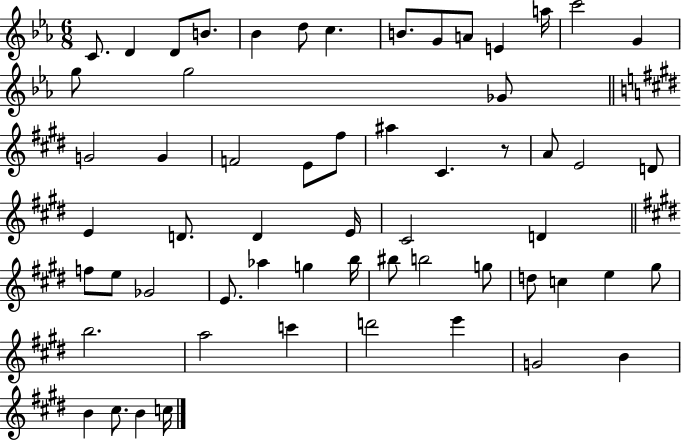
C4/e. D4/q D4/e B4/e. Bb4/q D5/e C5/q. B4/e. G4/e A4/e E4/q A5/s C6/h G4/q G5/e G5/h Gb4/e G4/h G4/q F4/h E4/e F#5/e A#5/q C#4/q. R/e A4/e E4/h D4/e E4/q D4/e. D4/q E4/s C#4/h D4/q F5/e E5/e Gb4/h E4/e. Ab5/q G5/q B5/s B#5/e B5/h G5/e D5/e C5/q E5/q G#5/e B5/h. A5/h C6/q D6/h E6/q G4/h B4/q B4/q C#5/e. B4/q C5/s